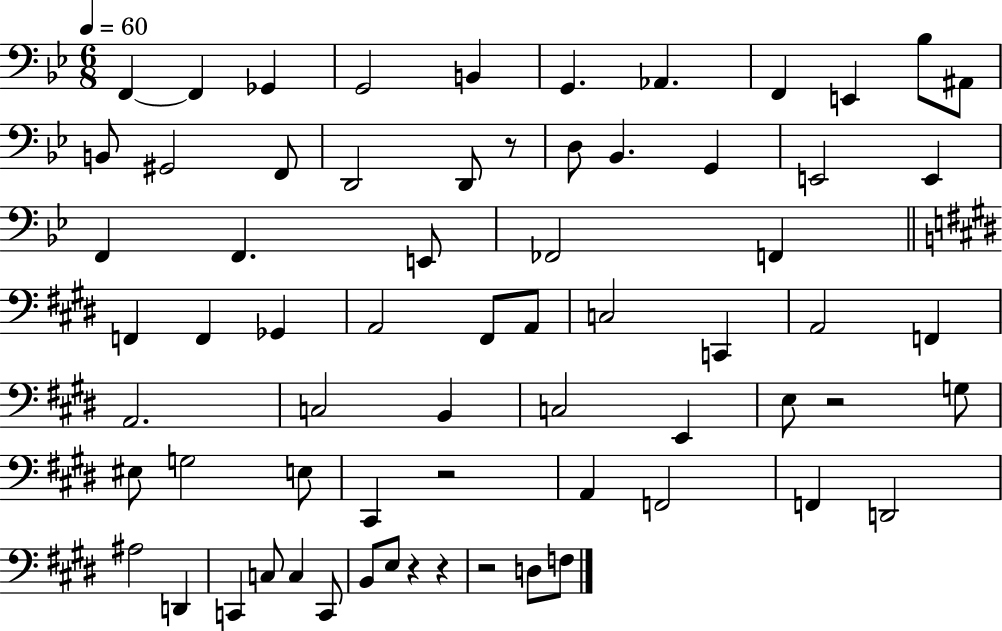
F2/q F2/q Gb2/q G2/h B2/q G2/q. Ab2/q. F2/q E2/q Bb3/e A#2/e B2/e G#2/h F2/e D2/h D2/e R/e D3/e Bb2/q. G2/q E2/h E2/q F2/q F2/q. E2/e Fb2/h F2/q F2/q F2/q Gb2/q A2/h F#2/e A2/e C3/h C2/q A2/h F2/q A2/h. C3/h B2/q C3/h E2/q E3/e R/h G3/e E#3/e G3/h E3/e C#2/q R/h A2/q F2/h F2/q D2/h A#3/h D2/q C2/q C3/e C3/q C2/e B2/e E3/e R/q R/q R/h D3/e F3/e